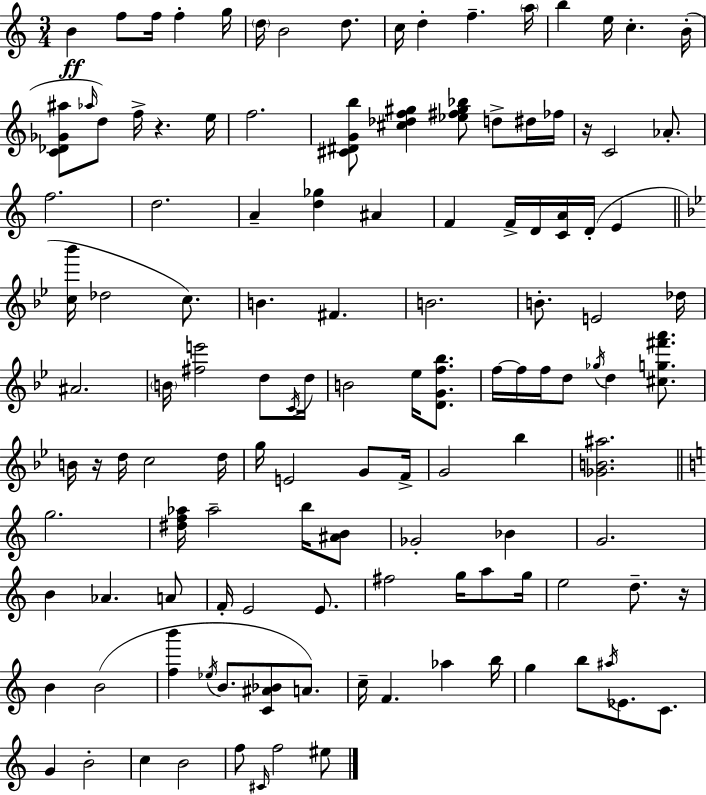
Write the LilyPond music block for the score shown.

{
  \clef treble
  \numericTimeSignature
  \time 3/4
  \key a \minor
  b'4\ff f''8 f''16 f''4-. g''16 | \parenthesize d''16 b'2 d''8. | c''16 d''4-. f''4.-- \parenthesize a''16 | b''4 e''16 c''4.-. b'16-.( | \break <c' des' ges' ais''>8 \grace { aes''16 } d''8) f''16-> r4. e''16 | f''2. | <cis' dis' g' b''>8 <cis'' des'' f'' gis''>4 <ees'' fis'' gis'' bes''>8 d''8-> dis''16 fes''16 | r16 c'2 aes'8.-. | \break f''2. | d''2. | a'4-- <d'' ges''>4 ais'4 | f'4 f'16-> d'16 <c' a'>16 d'16-.( e'4 | \break \bar "||" \break \key bes \major <c'' bes'''>16 des''2 c''8.) | b'4. fis'4. | b'2. | b'8.-. e'2 des''16 | \break ais'2. | \parenthesize b'16 <fis'' e'''>2 d''8 \acciaccatura { c'16 } d''16 | b'2 ees''16 <d' g' f'' bes''>8. | f''16~ f''16 f''16 d''8 \acciaccatura { ges''16 } d''4 <cis'' g'' fis''' a'''>8. | \break b'16 r16 d''16 c''2 d''16 | g''16 e'2 g'8 f'16-> | g'2 bes''4 | <ges' b' ais''>2. | \break \bar "||" \break \key c \major g''2. | <dis'' f'' aes''>16 aes''2-- b''16 <ais' b'>8 | ges'2-. bes'4 | g'2. | \break b'4 aes'4. a'8 | f'16-. e'2 e'8. | fis''2 g''16 a''8 g''16 | e''2 d''8.-- r16 | \break b'4 b'2( | <f'' b'''>4 \acciaccatura { ees''16 } b'8. <c' ais' bes'>8 a'8.) | c''16-- f'4. aes''4 b''16 | g''4 b''8 \acciaccatura { ais''16 } ees'8. c'8. | \break g'4 b'2-. | c''4 b'2 | f''8 \grace { cis'16 } f''2 eis''8 | \bar "|."
}